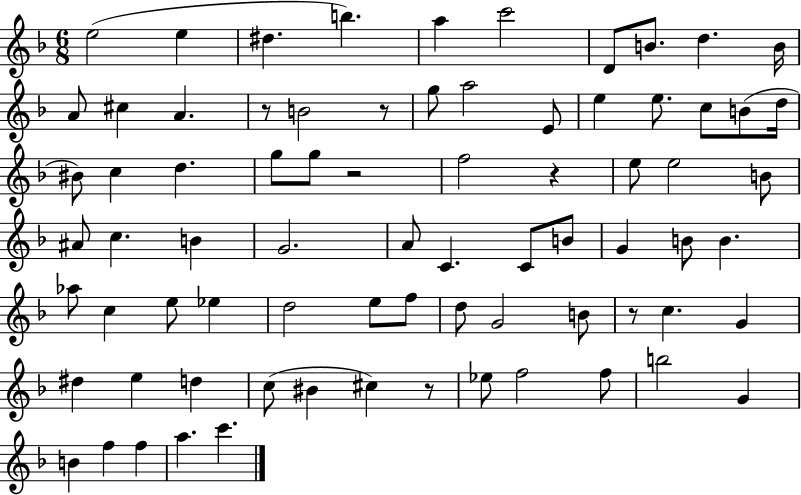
X:1
T:
M:6/8
L:1/8
K:F
(e4 e2 | ^d3 =b3) | a2 c'4 | D =B3/2 d3 =B/2 |
A ^c2 A3 | z =B4 z | g a4 E | e2 e3/2 c (=B d/2 |
^B) c2 d3 | g g z4 | f4 z2 | e e4 =B |
^A c3 =B2 | G6 | A C3 C =B | G2 =B =B3 |
_a c2 e _e2 | d4 e f | d G4 =B | z c3 G2 |
^d2 e2 =d2 | (c ^B2 ^c2) z | _e f4 f | =b4 G2 |
=B2 f2 f2 | a3 c'3 |]